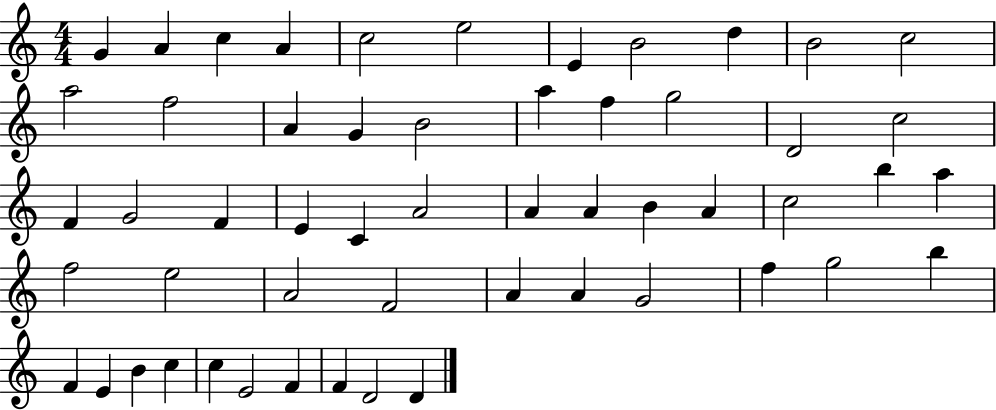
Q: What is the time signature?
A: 4/4